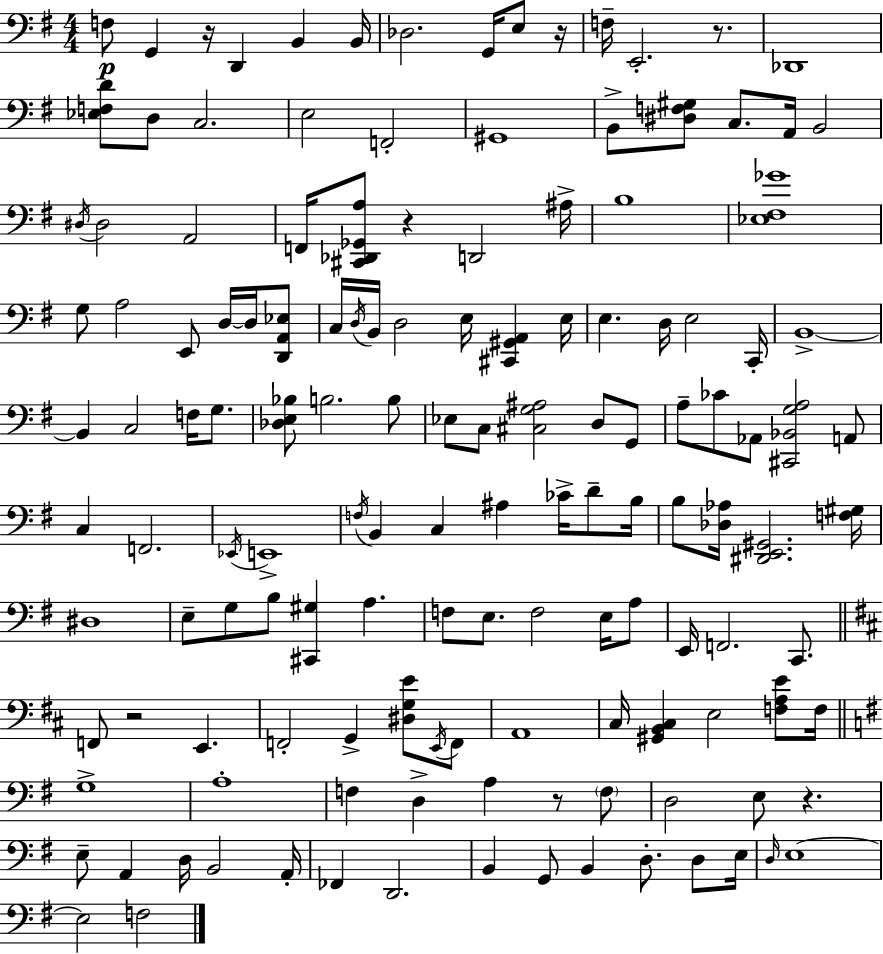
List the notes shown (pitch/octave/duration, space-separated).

F3/e G2/q R/s D2/q B2/q B2/s Db3/h. G2/s E3/e R/s F3/s E2/h. R/e. Db2/w [Eb3,F3,D4]/e D3/e C3/h. E3/h F2/h G#2/w B2/e [D#3,F3,G#3]/e C3/e. A2/s B2/h {D#3/s} D#3/h A2/h F2/s [C#2,Db2,Gb2,A3]/e R/q D2/h A#3/s B3/w [Eb3,F#3,Gb4]/w G3/e A3/h E2/e D3/s D3/s [D2,A2,Eb3]/e C3/s {D3/s} B2/s D3/h E3/s [C#2,G#2,A2]/q E3/s E3/q. D3/s E3/h C2/s B2/w B2/q C3/h F3/s G3/e. [Db3,E3,Bb3]/e B3/h. B3/e Eb3/e C3/e [C#3,G3,A#3]/h D3/e G2/e A3/e Cb4/e Ab2/e [C#2,Bb2,G3,A3]/h A2/e C3/q F2/h. {Eb2/s} E2/w {F3/s} B2/q C3/q A#3/q Cb4/s D4/e B3/s B3/e [Db3,Ab3]/s [D#2,E2,G#2]/h. [F3,G#3]/s D#3/w E3/e G3/e B3/e [C#2,G#3]/q A3/q. F3/e E3/e. F3/h E3/s A3/e E2/s F2/h. C2/e. F2/e R/h E2/q. F2/h G2/q [D#3,G3,E4]/e {E2/s} F2/e A2/w C#3/s [G#2,B2,C#3]/q E3/h [F3,A3,E4]/e F3/s G3/w A3/w F3/q D3/q A3/q R/e F3/e D3/h E3/e R/q. E3/e A2/q D3/s B2/h A2/s Fb2/q D2/h. B2/q G2/e B2/q D3/e. D3/e E3/s {D3/s} E3/w E3/h F3/h